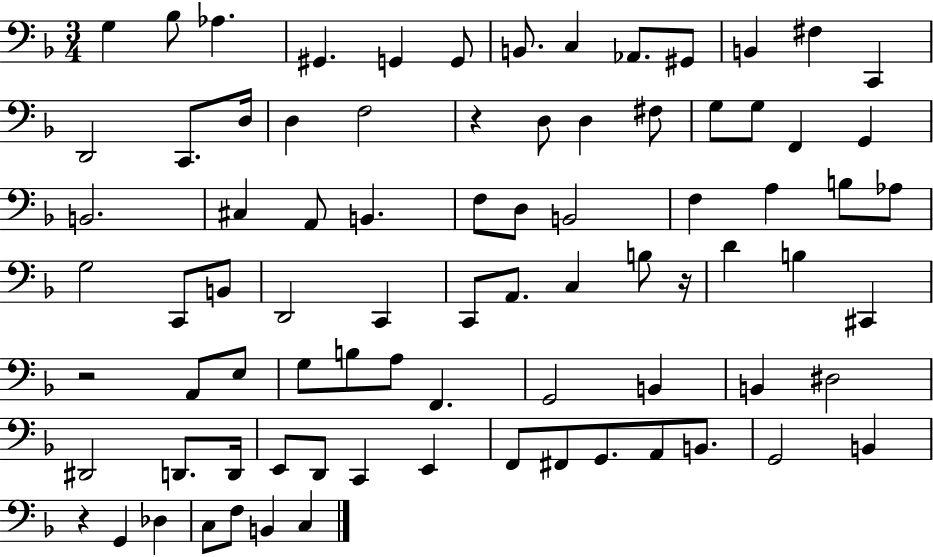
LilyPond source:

{
  \clef bass
  \numericTimeSignature
  \time 3/4
  \key f \major
  g4 bes8 aes4. | gis,4. g,4 g,8 | b,8. c4 aes,8. gis,8 | b,4 fis4 c,4 | \break d,2 c,8. d16 | d4 f2 | r4 d8 d4 fis8 | g8 g8 f,4 g,4 | \break b,2. | cis4 a,8 b,4. | f8 d8 b,2 | f4 a4 b8 aes8 | \break g2 c,8 b,8 | d,2 c,4 | c,8 a,8. c4 b8 r16 | d'4 b4 cis,4 | \break r2 a,8 e8 | g8 b8 a8 f,4. | g,2 b,4 | b,4 dis2 | \break dis,2 d,8. d,16 | e,8 d,8 c,4 e,4 | f,8 fis,8 g,8. a,8 b,8. | g,2 b,4 | \break r4 g,4 des4 | c8 f8 b,4 c4 | \bar "|."
}